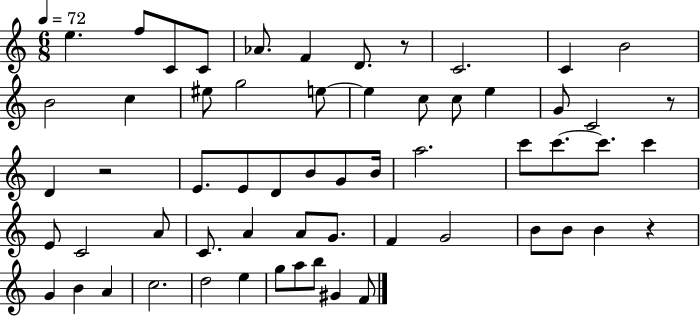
E5/q. F5/e C4/e C4/e Ab4/e. F4/q D4/e. R/e C4/h. C4/q B4/h B4/h C5/q E#5/e G5/h E5/e E5/q C5/e C5/e E5/q G4/e C4/h R/e D4/q R/h E4/e. E4/e D4/e B4/e G4/e B4/s A5/h. C6/e C6/e. C6/e. C6/q E4/e C4/h A4/e C4/e. A4/q A4/e G4/e. F4/q G4/h B4/e B4/e B4/q R/q G4/q B4/q A4/q C5/h. D5/h E5/q G5/e A5/e B5/e G#4/q F4/e